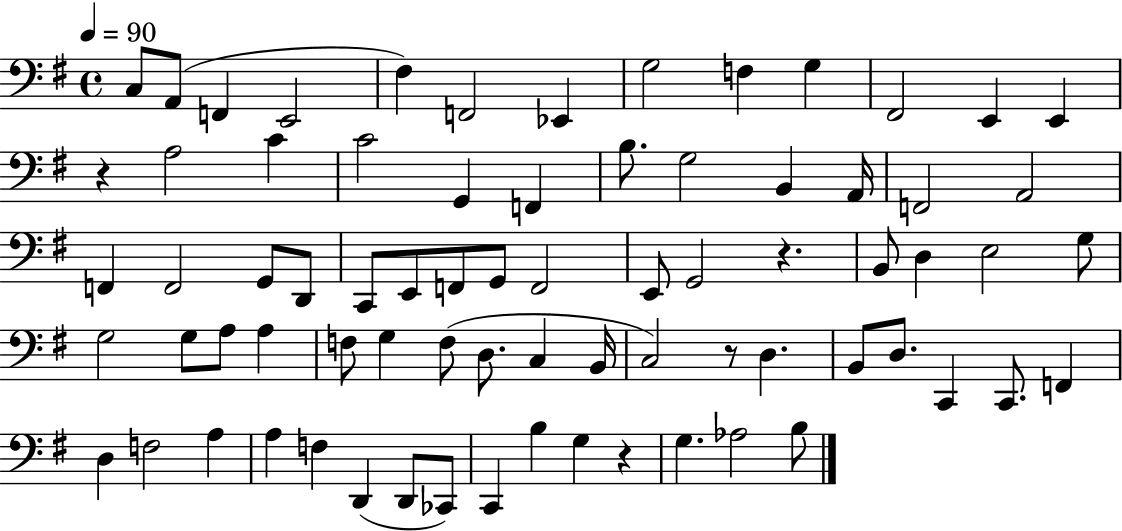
X:1
T:
M:C
L:1/8
Q:1/4=90
K:G clef=bass
C, (A,, =F,,2 E,,4 | F,2) =F,,4 _E,,2 | G,4 =F,2 G,2 | F,,4 E,,2 E,,2 |
z2 A,4 C2 | C4 G,,2 =F,,2 | B,3/2 G,4 B,,2 A,,/2 | =F,,4 A,,4 |
=F,,2 =F,,4 G,, D,, | C,, E,, =F,, G,, =F,,4 | E,, G,,4 z3 | B,, D,2 E,4 G, |
G,4 G, A, A,2 | =F, G,2 (=F, D,3/2 C,2 B,,/2 | C,4) z D,3 | B,, D,3/2 C,,2 C,,3/2 =F,,2 |
D,2 =F,4 A,2 | A,2 =F,2 (D,,2 D,, _C,,) | C,,2 B,2 G,2 z2 | G,3 _A,4 B, |]